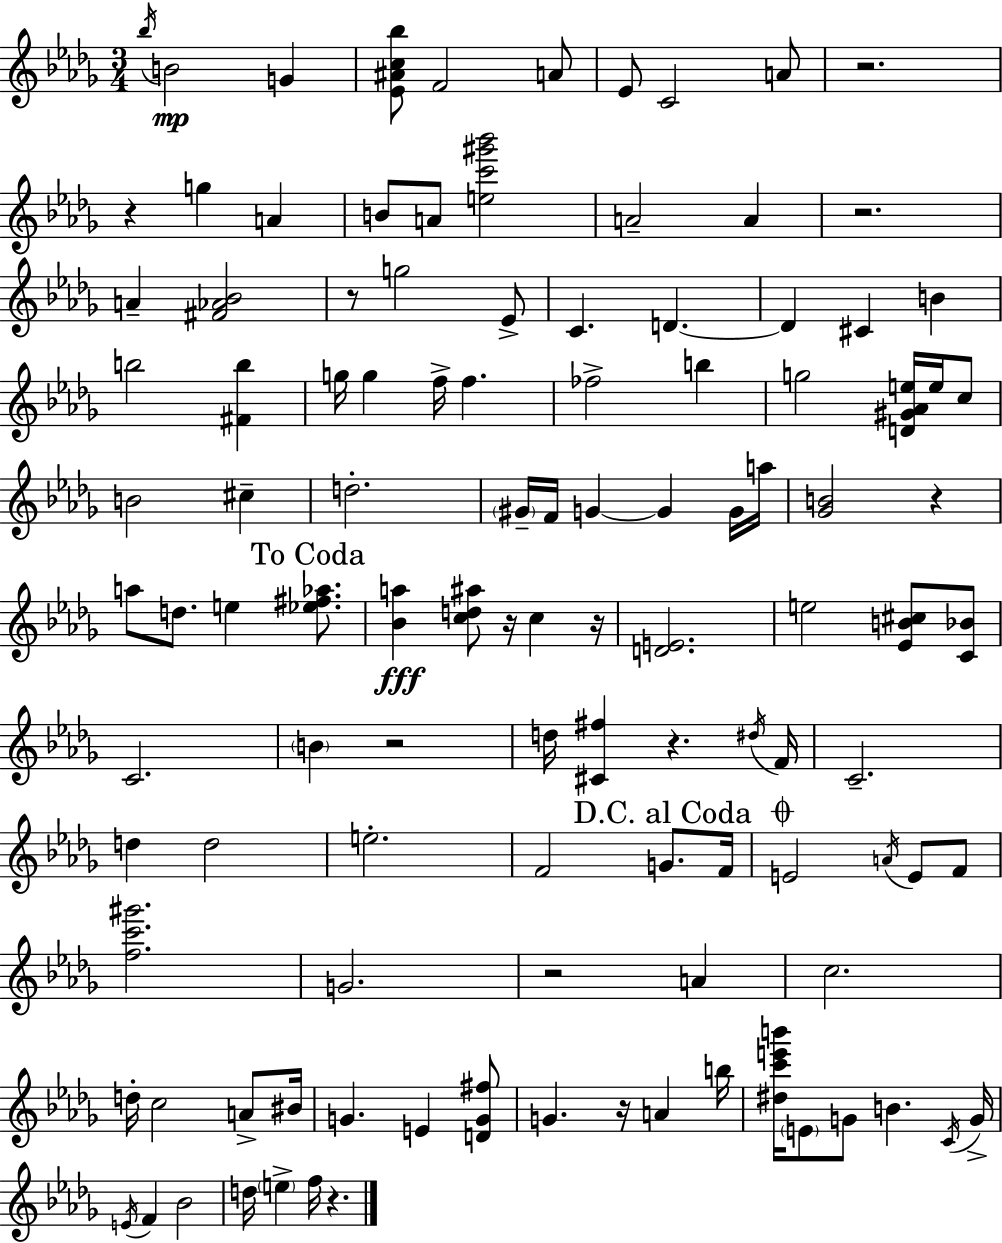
{Bb5/s} B4/h G4/q [Eb4,A#4,C5,Bb5]/e F4/h A4/e Eb4/e C4/h A4/e R/h. R/q G5/q A4/q B4/e A4/e [E5,C6,G#6,Bb6]/h A4/h A4/q R/h. A4/q [F#4,Ab4,Bb4]/h R/e G5/h Eb4/e C4/q. D4/q. D4/q C#4/q B4/q B5/h [F#4,B5]/q G5/s G5/q F5/s F5/q. Fb5/h B5/q G5/h [D4,G#4,Ab4,E5]/s E5/s C5/e B4/h C#5/q D5/h. G#4/s F4/s G4/q G4/q G4/s A5/s [Gb4,B4]/h R/q A5/e D5/e. E5/q [Eb5,F#5,Ab5]/e. [Bb4,A5]/q [C5,D5,A#5]/e R/s C5/q R/s [D4,E4]/h. E5/h [Eb4,B4,C#5]/e [C4,Bb4]/e C4/h. B4/q R/h D5/s [C#4,F#5]/q R/q. {D#5/s} F4/s C4/h. D5/q D5/h E5/h. F4/h G4/e. F4/s E4/h {A4/s} E4/e F4/e [F5,C6,G#6]/h. G4/h. R/h A4/q C5/h. D5/s C5/h A4/e B#4/s G4/q. E4/q [D4,G4,F#5]/e G4/q. R/s A4/q B5/s [D#5,C6,E6,B6]/s E4/e G4/e B4/q. {C4/s} G4/s {E4/s} F4/q Bb4/h D5/s E5/q F5/s R/q.